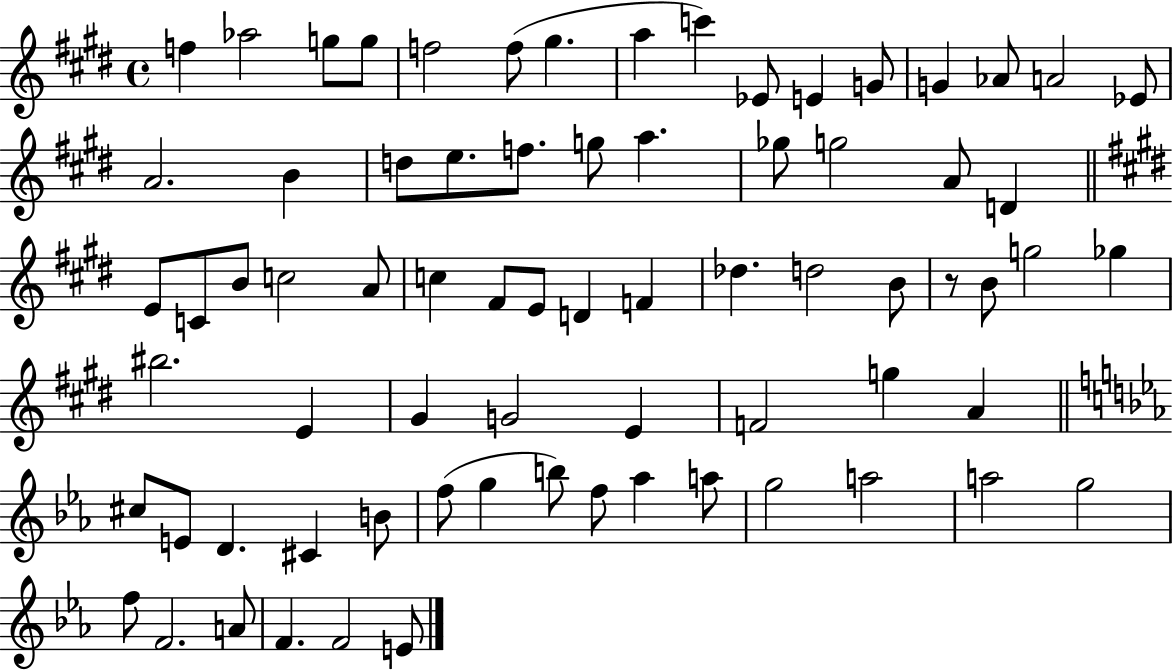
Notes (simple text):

F5/q Ab5/h G5/e G5/e F5/h F5/e G#5/q. A5/q C6/q Eb4/e E4/q G4/e G4/q Ab4/e A4/h Eb4/e A4/h. B4/q D5/e E5/e. F5/e. G5/e A5/q. Gb5/e G5/h A4/e D4/q E4/e C4/e B4/e C5/h A4/e C5/q F#4/e E4/e D4/q F4/q Db5/q. D5/h B4/e R/e B4/e G5/h Gb5/q B#5/h. E4/q G#4/q G4/h E4/q F4/h G5/q A4/q C#5/e E4/e D4/q. C#4/q B4/e F5/e G5/q B5/e F5/e Ab5/q A5/e G5/h A5/h A5/h G5/h F5/e F4/h. A4/e F4/q. F4/h E4/e